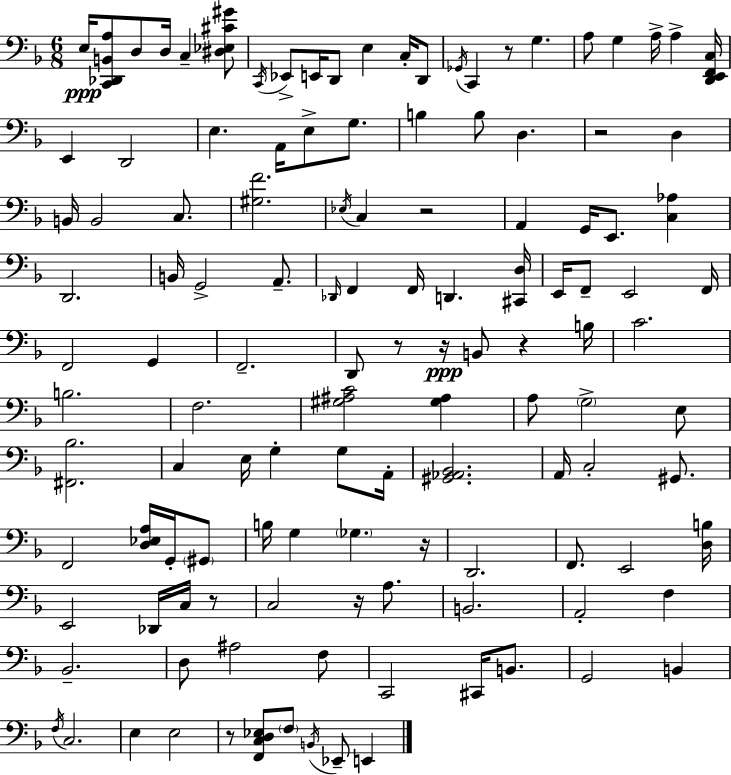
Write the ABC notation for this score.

X:1
T:
M:6/8
L:1/8
K:F clef=bass
!ppp!E,/2 [C,,_D,,=B,,A,] =D, =D,/2 !tenuto!C,2 [^D,_E,^C^G] | {/C,,/2} !accent!_E,, =E,,/2 D,, =E,2 .C,/2 D,, | {/_G,,/2} C,,2 z =G,3 | A, G,2 !accent!A,/2 !accent!A,2 [D,,E,,F,,C,]/2 |
E,,2 D,,4 | E,3 A,,/2 !accent!E, G,3/2 | =B,2 =B, D,3 | z4 D,2 |
=B,,/2 =B,,4 C,3/2 | [^G,F]6 | {/_E,/2} C,2 z4 | A,,2 G,,/2 E,,3/2 [C,_A,]2 |
D,,6 | =B,,/2 !accent!G,,4 !tenuto!A,,3/2 | {_D,,/2} F,,2 F,,/2 =D,,3 [^C,,=D,]/2 | E,,/2 !tenuto!F,, E,,4 F,,/2 |
F,,4 G,,2 | !tenuto!F,,6 | D,, z !ppp!z/2 =B,, z2 =B,/2 | C6 |
=B,6 | F,6 | [^G,^A,C]4 [^G,^A,]2 | A, !accent!G,4 E, |
[^F,,B,]6 | C,2 E,/2 .G,2 G, .A,,/2 | [^G,,_A,,B,,]6 | A,,/2 .C,4 ^G,,3/2 |
F,,4 [D,_E,A,]/2 .G,,/2 ^G,, | =B,/2 G,2 _G,3 z/2 | D,,6 | F,,3/2 E,,4 [D,=B,]/2 |
E,,4 _D,,/2 C,/2 z | C,4 z/2 A,3/2 | =B,,6 | .A,,4 F,2 |
!tenuto!B,,6 | D, ^A,4 F, | C,,4 ^C,,/2 =B,,3/2 | G,,4 =B,,2 |
{/F,/2} C,6 | E,2 E,4 | z [F,,C,D,_E,] F, {/=B,,/2} !tenuto!_E,, =E,,2 |]